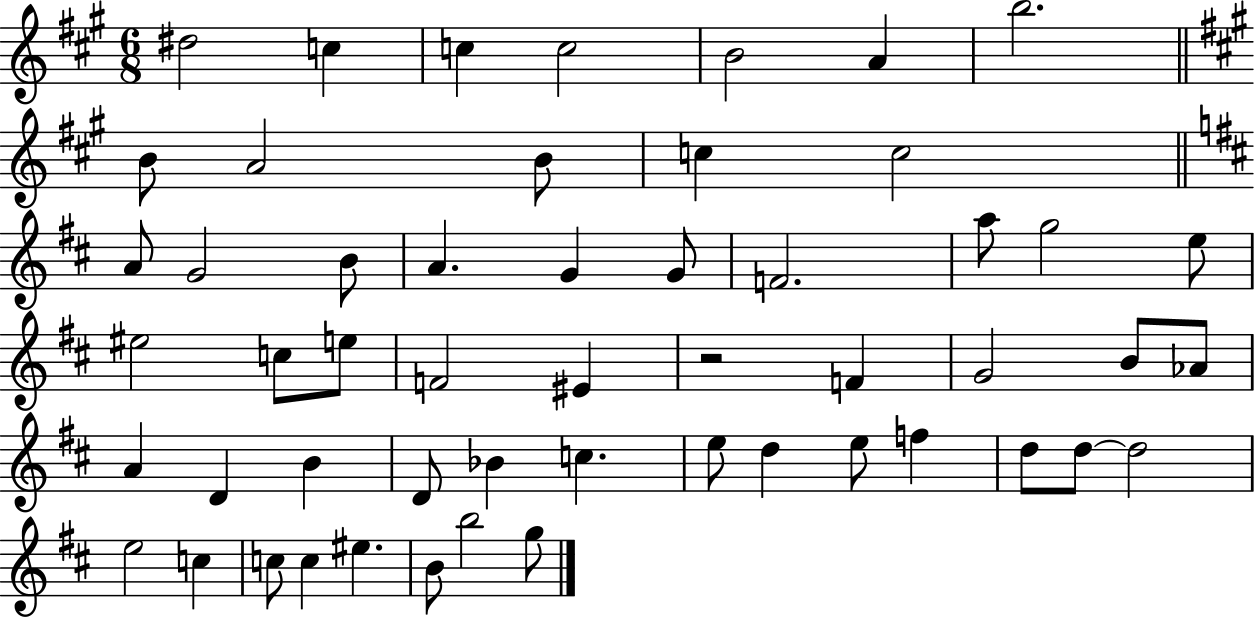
{
  \clef treble
  \numericTimeSignature
  \time 6/8
  \key a \major
  dis''2 c''4 | c''4 c''2 | b'2 a'4 | b''2. | \break \bar "||" \break \key a \major b'8 a'2 b'8 | c''4 c''2 | \bar "||" \break \key d \major a'8 g'2 b'8 | a'4. g'4 g'8 | f'2. | a''8 g''2 e''8 | \break eis''2 c''8 e''8 | f'2 eis'4 | r2 f'4 | g'2 b'8 aes'8 | \break a'4 d'4 b'4 | d'8 bes'4 c''4. | e''8 d''4 e''8 f''4 | d''8 d''8~ d''2 | \break e''2 c''4 | c''8 c''4 eis''4. | b'8 b''2 g''8 | \bar "|."
}